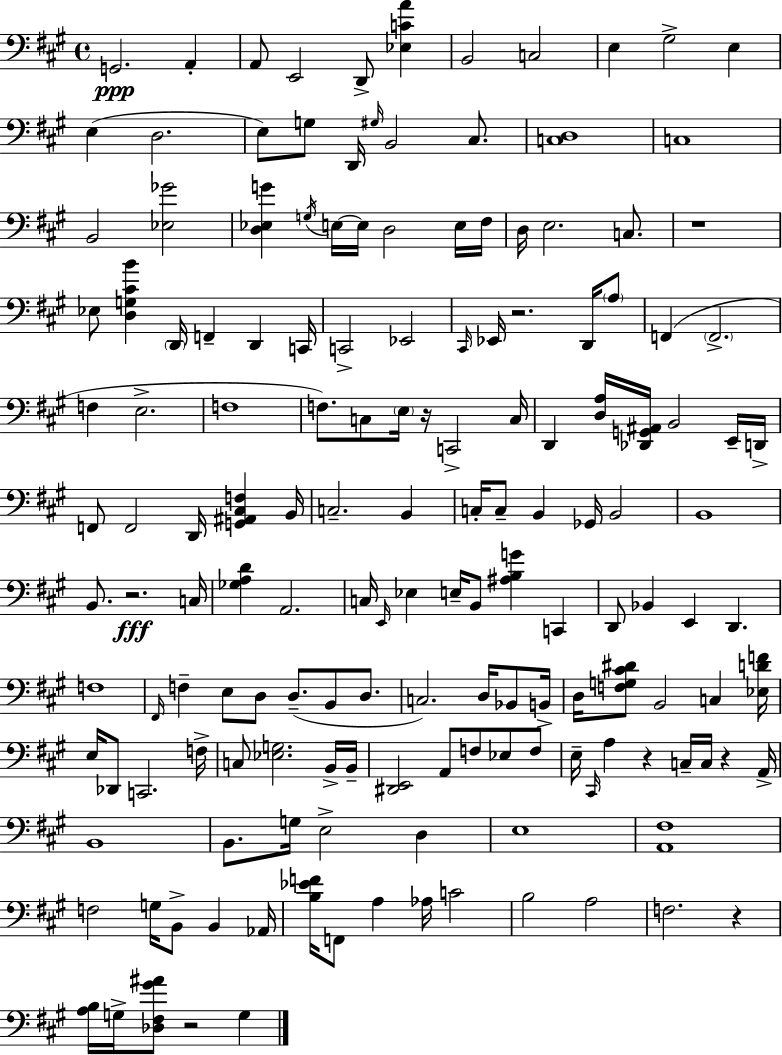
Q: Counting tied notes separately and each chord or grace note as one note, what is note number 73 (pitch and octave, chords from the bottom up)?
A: B2